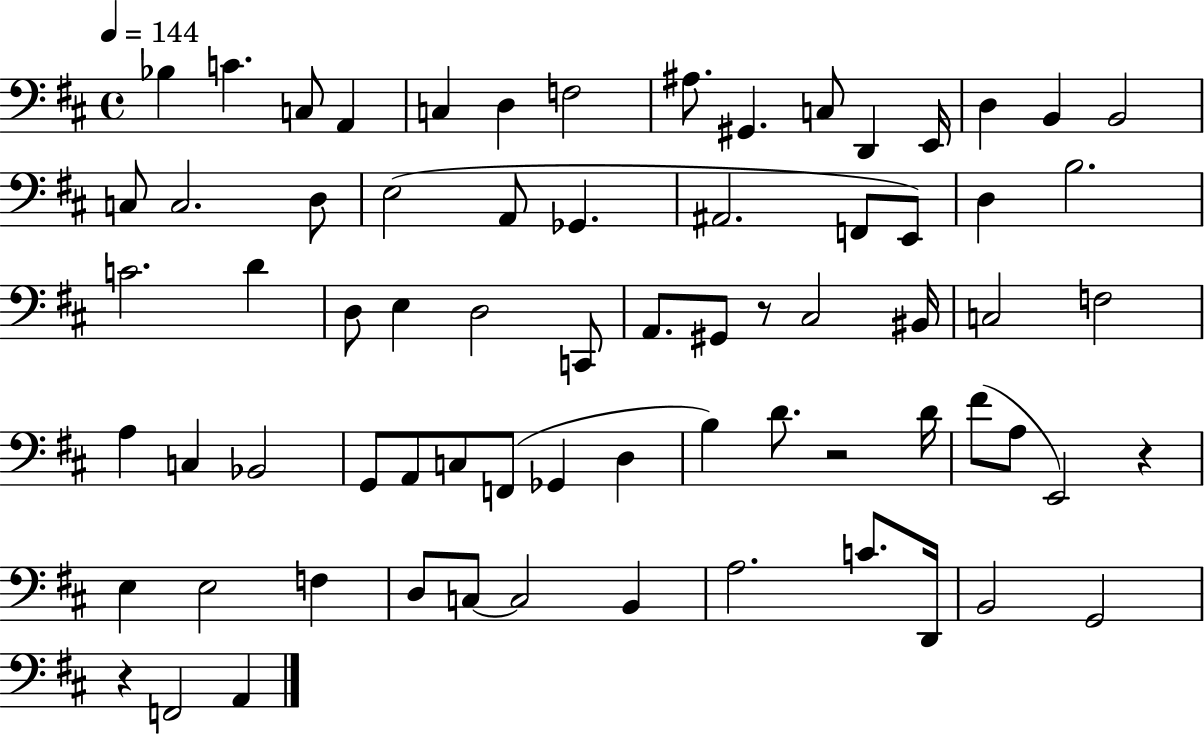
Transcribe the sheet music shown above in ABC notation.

X:1
T:
M:C
L:1/8
Q:1/4=144
K:D clef=bass
_B,2 =C3 =C, A,,2 | =C,2 D,2 =F,4 | ^A,3/2 ^G,,3 =C, D,,2 E,,/2 | D,2 B,,2 B,,4 |
=C, =C,6 D, | (E,4 A,, _G,,3 | ^A,,6 =F,, E,,) | D,2 B,6 |
=C6 D2 | D, E,2 D,4 =C,, | A,,3/2 ^G,, z C,4 ^B,,/2 | =C,4 =F,4 |
A,2 =C,2 _B,,4 | G,, A,, =C, (=F,, _G,,2 D,2 | B,2) D3/2 z4 D/2 | (F A, E,,4) z2 |
E,2 E,4 =F,2 | D, =C,- =C,4 B,,2 | A,6 =C3/2 D,,/2 | B,,4 G,,4 |
z2 =F,,4 A,,2 |]